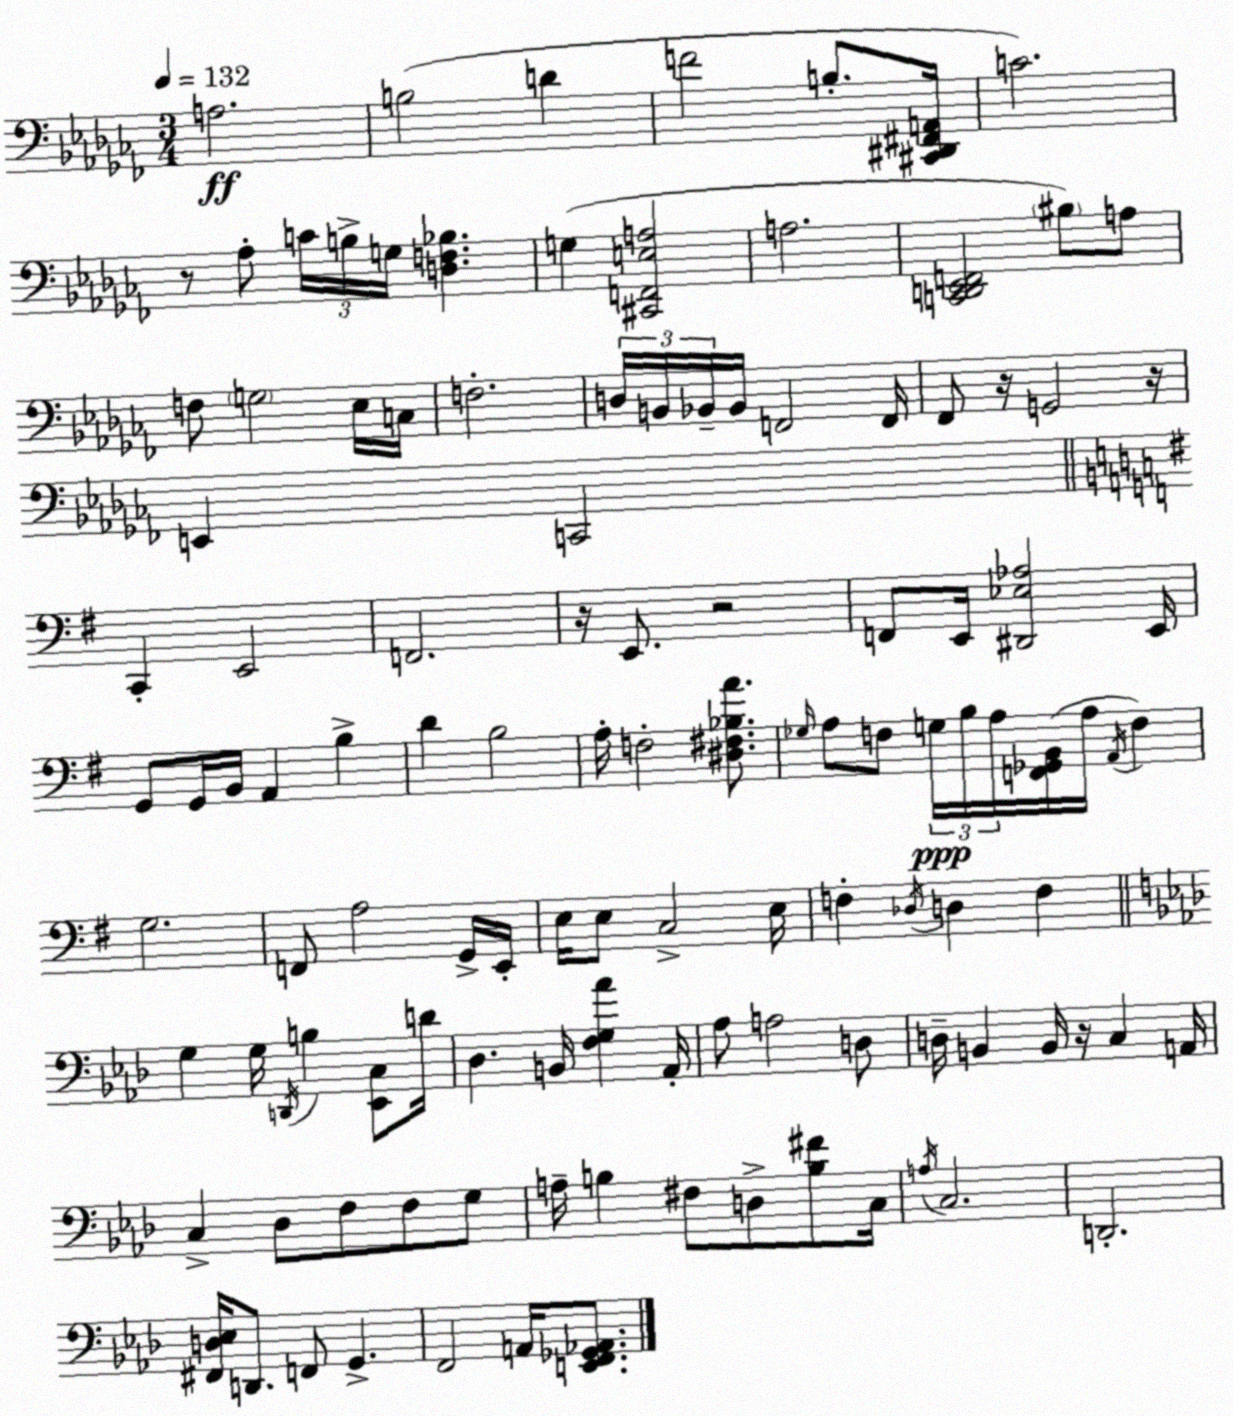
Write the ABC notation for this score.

X:1
T:
M:3/4
L:1/8
Q:1/4=132
K:Abm clef=bass
!ff!=A,6 | (=B,4 =D2 | =F4 .=B,3/2 [^C,,^D,,^F,,=A,,]/2 | =C6) |
z .A, (3=C/2 !accent!=B,/2 =G,/2 [=D,=F,_B,]3 | (=G,2 [^C,,=F,,=E,=A,]4 | =A,6 | [=C,,=D,,E,,=F,,]4 ^B,) =A, |
=F, =G,4 E,/2 =C,/2 | .=F,6 | (3=D,/2 =B,,/2 !tenuto!_B,,/2 _B,,/2 =F,,4 =F,,/2 | F,, z/2 =G,,4 z/2 |
=E,,2 =C,,4 ||
K:Em clef=bass
.C,,2 E,,4 | =F,,6 | z/2 E,,3/2 z4 | =F,, E,,/2 [^D,,_E,_A,]4 =E,,/2 |
G,, G,,/2 B,,/2 A,,2 !accent!B,2 | D2 B,4 | .A,/2 .=F,4 [^D,^F,_B,A]3/2 | {_G,/2} A, =F, (3!ppp!=G,/2 B,/2 A,/2 ([=F,,_G,,B,,]/2 A,/2 {/A,,/2} =F,2) |
G,6 | =F,, A,4 !accent!G,,/2 .E,,/2 | E,/2 E, !accent!C,4 E,/2 | .=F,2 {/_D,/2} =D,2 =F,2 ||
K:Ab clef=bass
G,2 G,/2 {/=D,,/2} =B,2 [E,,C,] =D/2 | D,3 =B,,/2 [F,G,A]2 .A,,/2 | A, =A,4 =D, | !tenuto!=D,/2 =B,,2 =B,,/2 z/2 C,2 =A,,/2 |
!accent!C,2 D, F, F, G, | !tenuto!=A,/2 =B,2 ^F, !accent!=D, [=B,^F] C,/2 | {/=A,/2} C,6 | .=D,,6 |
[^F,,=D,E,]/2 =D,,3/2 =F,, !accent!G,,3 | F,,4 =A,,/2 [=E,,F,,_G,,_A,,]3/2 |]